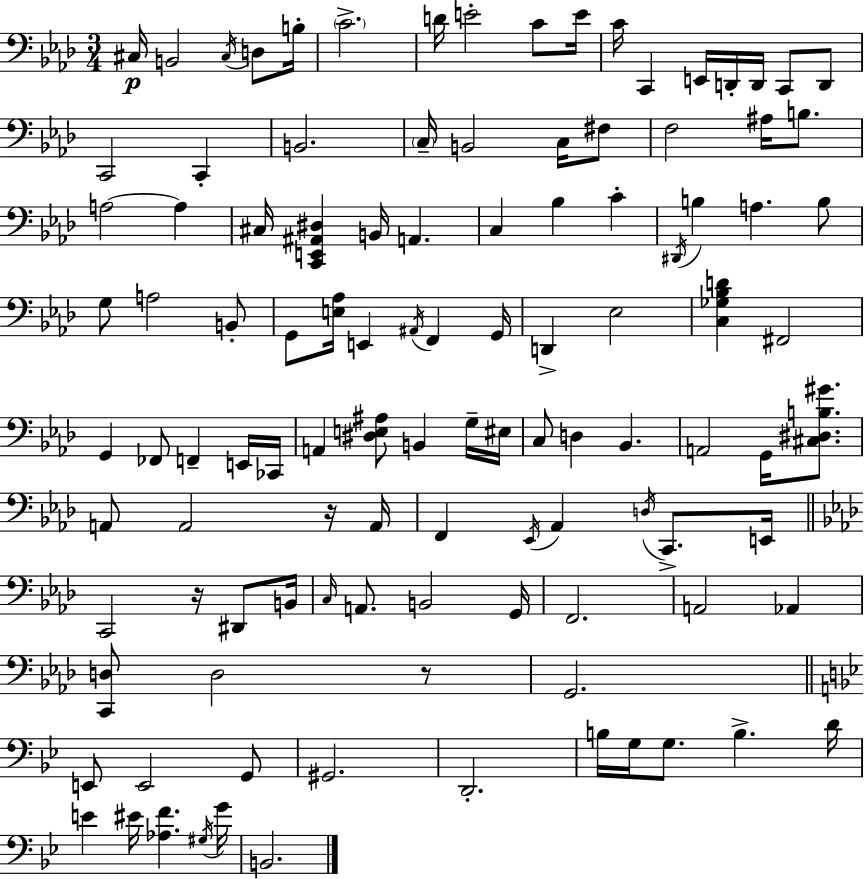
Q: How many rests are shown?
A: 3